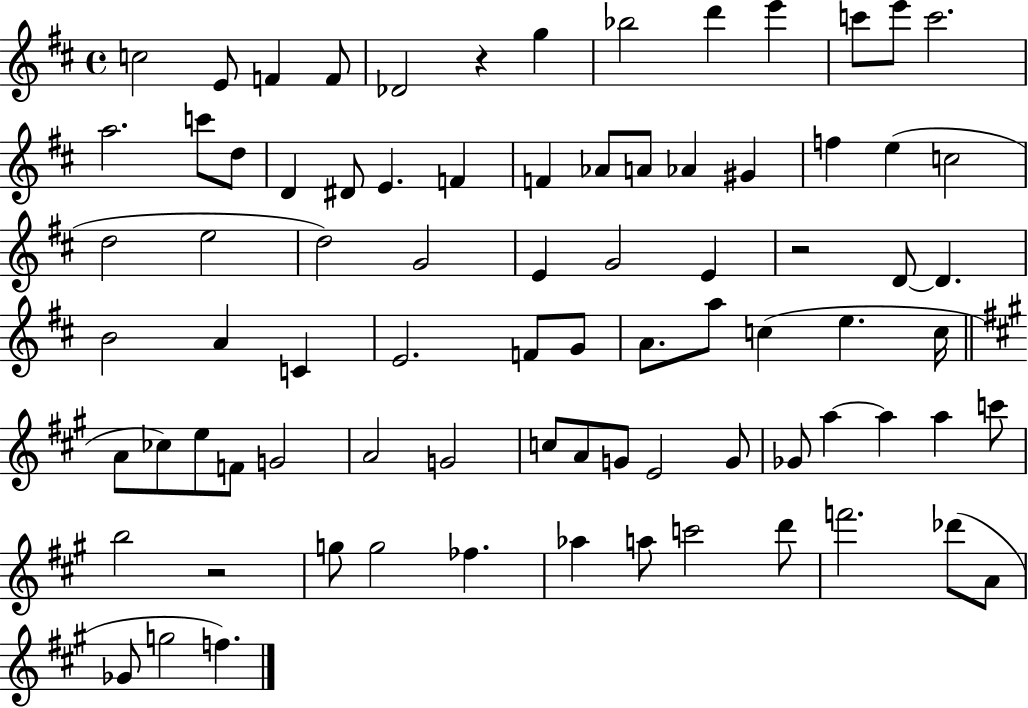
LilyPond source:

{
  \clef treble
  \time 4/4
  \defaultTimeSignature
  \key d \major
  c''2 e'8 f'4 f'8 | des'2 r4 g''4 | bes''2 d'''4 e'''4 | c'''8 e'''8 c'''2. | \break a''2. c'''8 d''8 | d'4 dis'8 e'4. f'4 | f'4 aes'8 a'8 aes'4 gis'4 | f''4 e''4( c''2 | \break d''2 e''2 | d''2) g'2 | e'4 g'2 e'4 | r2 d'8~ d'4. | \break b'2 a'4 c'4 | e'2. f'8 g'8 | a'8. a''8 c''4( e''4. c''16 | \bar "||" \break \key a \major a'8 ces''8) e''8 f'8 g'2 | a'2 g'2 | c''8 a'8 g'8 e'2 g'8 | ges'8 a''4~ a''4 a''4 c'''8 | \break b''2 r2 | g''8 g''2 fes''4. | aes''4 a''8 c'''2 d'''8 | f'''2. des'''8( a'8 | \break ges'8 g''2 f''4.) | \bar "|."
}